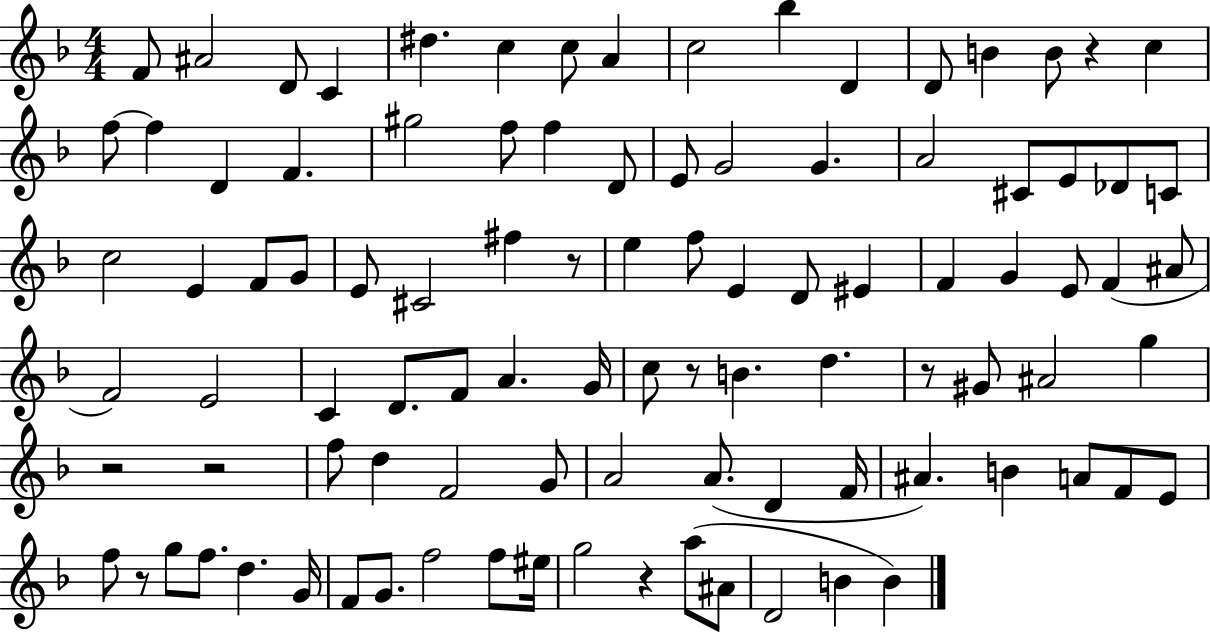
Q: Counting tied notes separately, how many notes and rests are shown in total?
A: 98